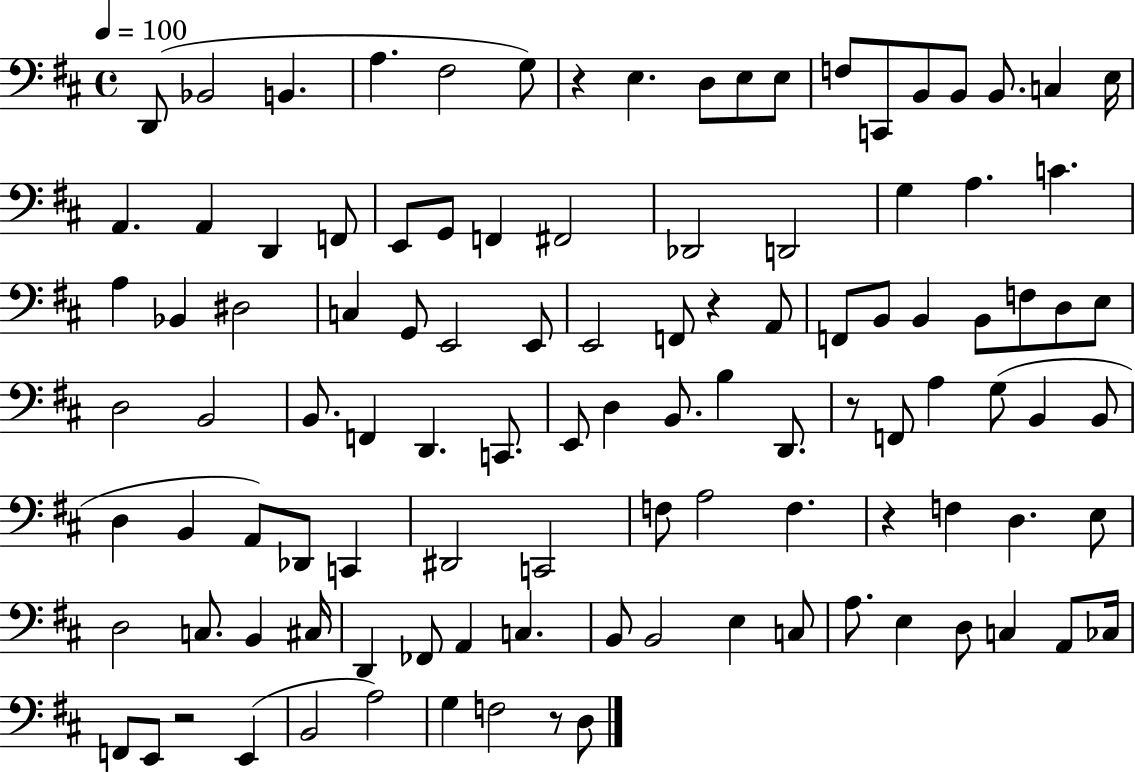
X:1
T:
M:C
L:1/8
Q:1/4=100
K:D clef=bass
(D,, _B,,4 =B,,3 | A,3 F,4 G,) | z2 E,3 D, E, E, | =F, =C,, B,, B,, B,,3/2 =C,2 E,/2 |
A,,3 A,,2 D,,2 =F,, | E,, G,, =F,,2 ^F,,4 | _D,,4 =D,,4 | G,2 A,3 =C3 |
A,2 _B,,2 ^D,4 | =C,2 G,, E,,4 E,, | E,,4 =F,, z2 A,, | =F,, B,, B,,2 B,, =F, D, E, |
D,4 B,,4 | B,,3/2 =F,,2 D,,3 =C,,3/2 | E,, D,2 B,,3/2 B,2 D,,3/2 | z =F,, A,2 (G, B,,2 B,, |
D,2 B,,2 A,,) _D,, =C,,2 | ^D,,4 =C,,4 | =F, A,4 =F,3 | z2 =F,2 D,3 E, |
D,4 =C,3/2 B,,2 ^C,/2 | D,,2 _F,, A,,2 =C,3 | B,, B,,4 E,2 =C, | A,3/2 E,2 D, =C,2 A,, _C,/2 |
=F,, E,, z4 (E,,2 | B,,4 A,4) | G,2 =F,4 z D, |]